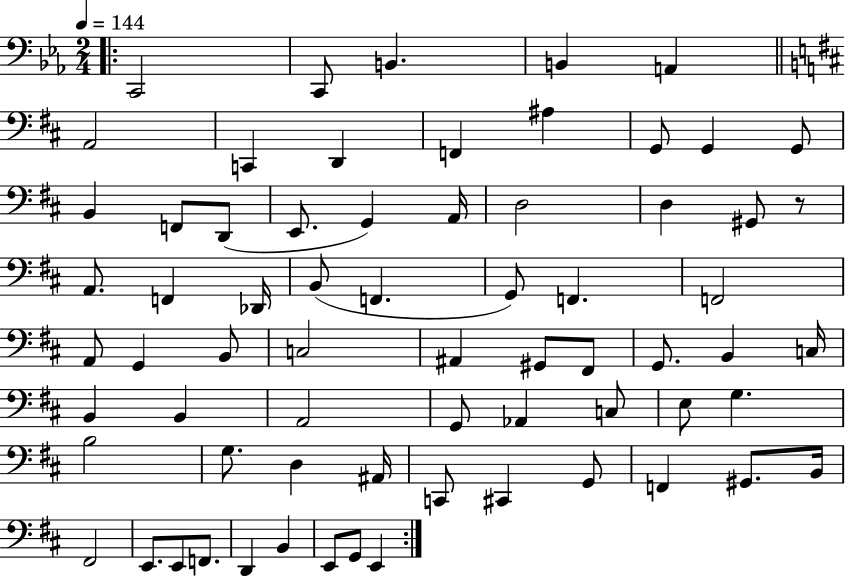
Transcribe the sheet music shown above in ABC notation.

X:1
T:
M:2/4
L:1/8
Q:1/4=144
K:Eb clef=bass
|: C,,4 | C,, =B,,3 | =B,,2 =A,,2 ||
K:Bm clef=bass
A,,4 | =C,,2 D,,2 | =F,,2 ^A,2 | G,, G,,2 G,, |
B,,2 =F,, (D,, | E,,3/2 G,,2) A,,/2 | D,4 | D,2 ^G,, z |
A,,3/2 =F,,2 _D,,/2 | (B,, =F,,3 | G,,) =F,,3 | =F,,4 |
A,, G,,2 B,, | =C,4 | ^A,,2 ^G,, F,, | G,,3/2 B,,2 =C,/2 |
B,,2 B,,2 | A,,4 | G,, _A,,2 =C, | E, G,3 |
B,4 | G,3/2 D,2 ^A,,/2 | =C,, ^C,,2 G,, | =F,,2 ^G,,3/2 B,,/2 |
F,,4 | E,,3/2 E,, =F,,3/2 | D,,2 B,,2 | E,, G,, E,,2 :|